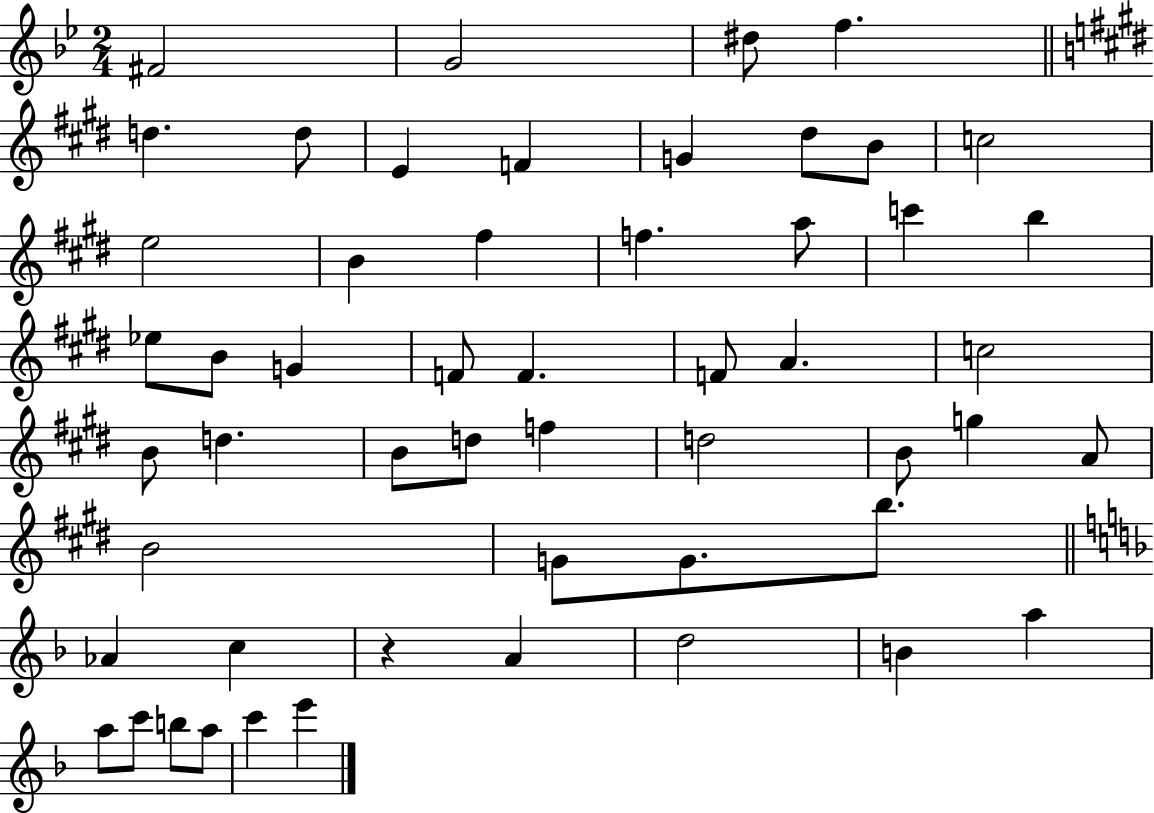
F#4/h G4/h D#5/e F5/q. D5/q. D5/e E4/q F4/q G4/q D#5/e B4/e C5/h E5/h B4/q F#5/q F5/q. A5/e C6/q B5/q Eb5/e B4/e G4/q F4/e F4/q. F4/e A4/q. C5/h B4/e D5/q. B4/e D5/e F5/q D5/h B4/e G5/q A4/e B4/h G4/e G4/e. B5/e. Ab4/q C5/q R/q A4/q D5/h B4/q A5/q A5/e C6/e B5/e A5/e C6/q E6/q